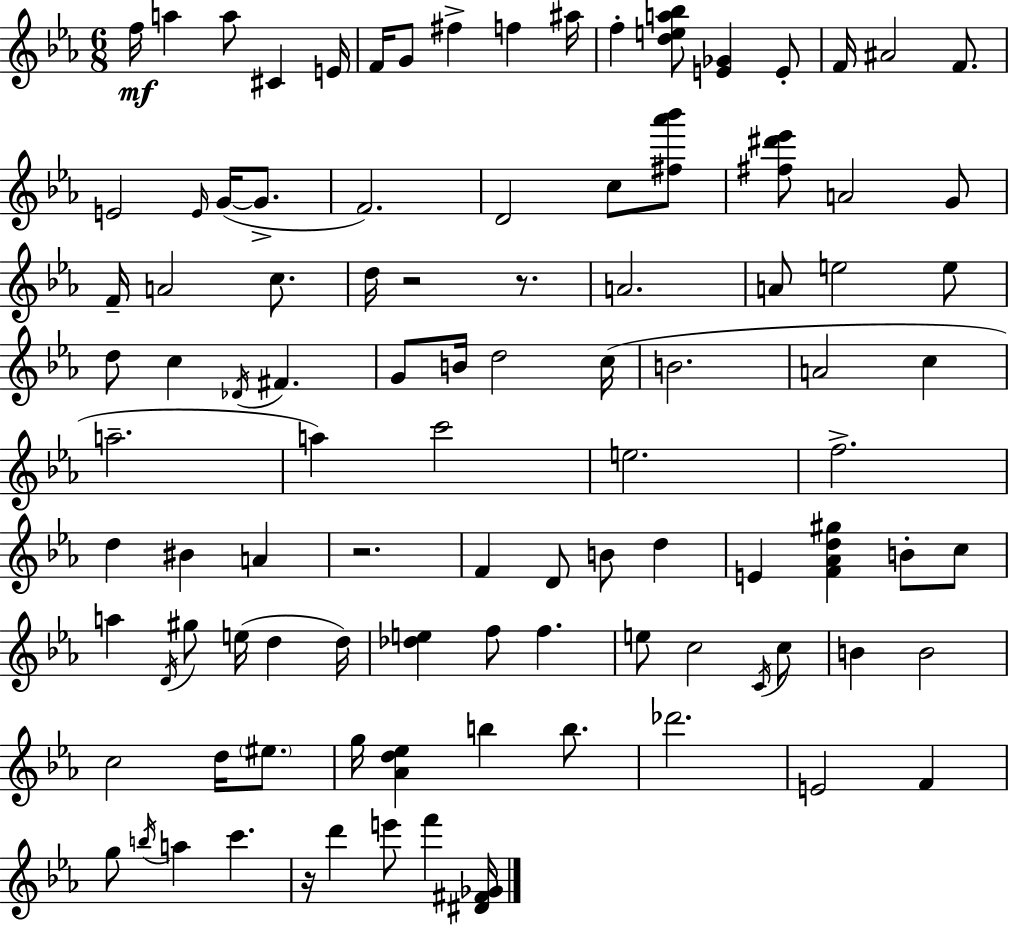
F5/s A5/q A5/e C#4/q E4/s F4/s G4/e F#5/q F5/q A#5/s F5/q [D5,E5,A5,Bb5]/e [E4,Gb4]/q E4/e F4/s A#4/h F4/e. E4/h {E4/s} G4/s G4/e. F4/h. D4/h C5/e [F#5,Ab6,Bb6]/e [F#5,D#6,Eb6]/e A4/h G4/e F4/s A4/h C5/e. D5/s R/h R/e. A4/h. A4/e E5/h E5/e D5/e C5/q {Db4/s} F#4/q. G4/e B4/s D5/h C5/s B4/h. A4/h C5/q A5/h. A5/q C6/h E5/h. F5/h. D5/q B#4/q A4/q R/h. F4/q D4/e B4/e D5/q E4/q [F4,Ab4,D5,G#5]/q B4/e C5/e A5/q {D4/s} G#5/e E5/s D5/q D5/s [Db5,E5]/q F5/e F5/q. E5/e C5/h {C4/s} C5/e B4/q B4/h C5/h D5/s E#5/e. G5/s [Ab4,D5,Eb5]/q B5/q B5/e. Db6/h. E4/h F4/q G5/e {B5/s} A5/q C6/q. R/s D6/q E6/e F6/q [D#4,F#4,Gb4]/s